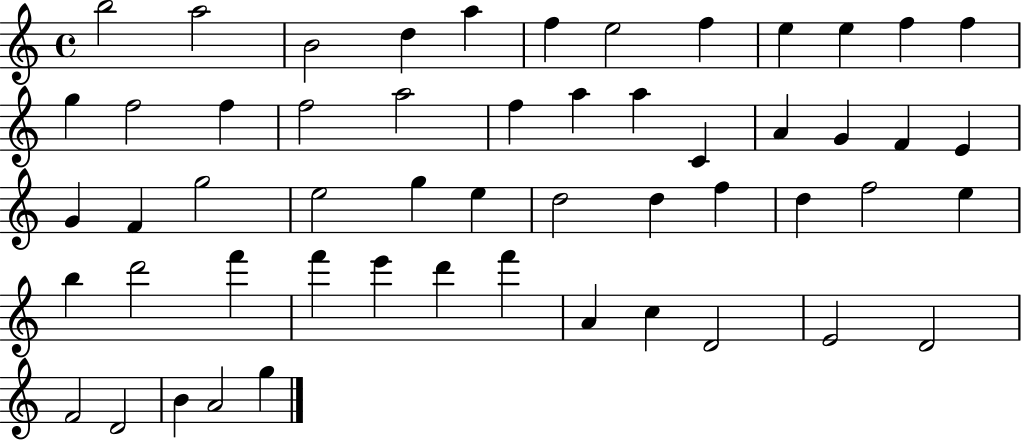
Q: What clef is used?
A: treble